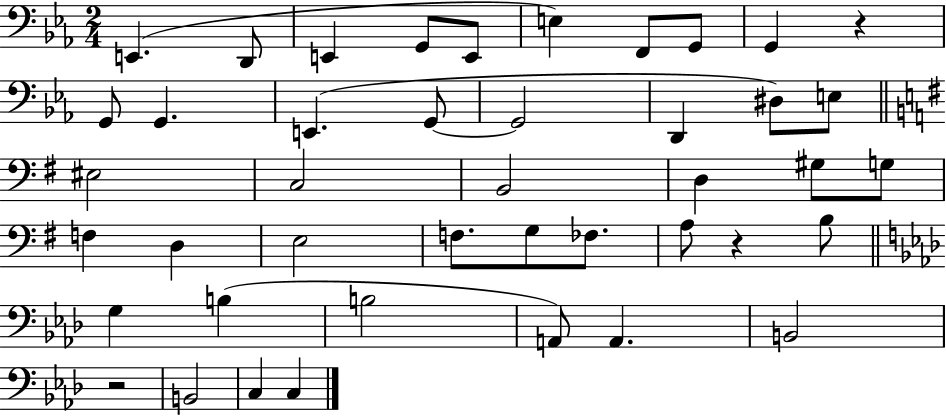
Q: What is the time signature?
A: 2/4